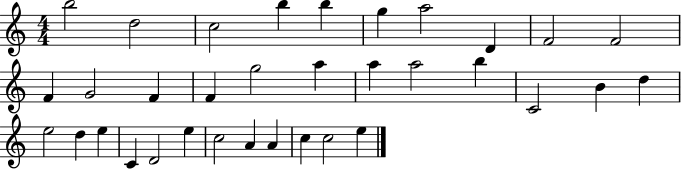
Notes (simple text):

B5/h D5/h C5/h B5/q B5/q G5/q A5/h D4/q F4/h F4/h F4/q G4/h F4/q F4/q G5/h A5/q A5/q A5/h B5/q C4/h B4/q D5/q E5/h D5/q E5/q C4/q D4/h E5/q C5/h A4/q A4/q C5/q C5/h E5/q